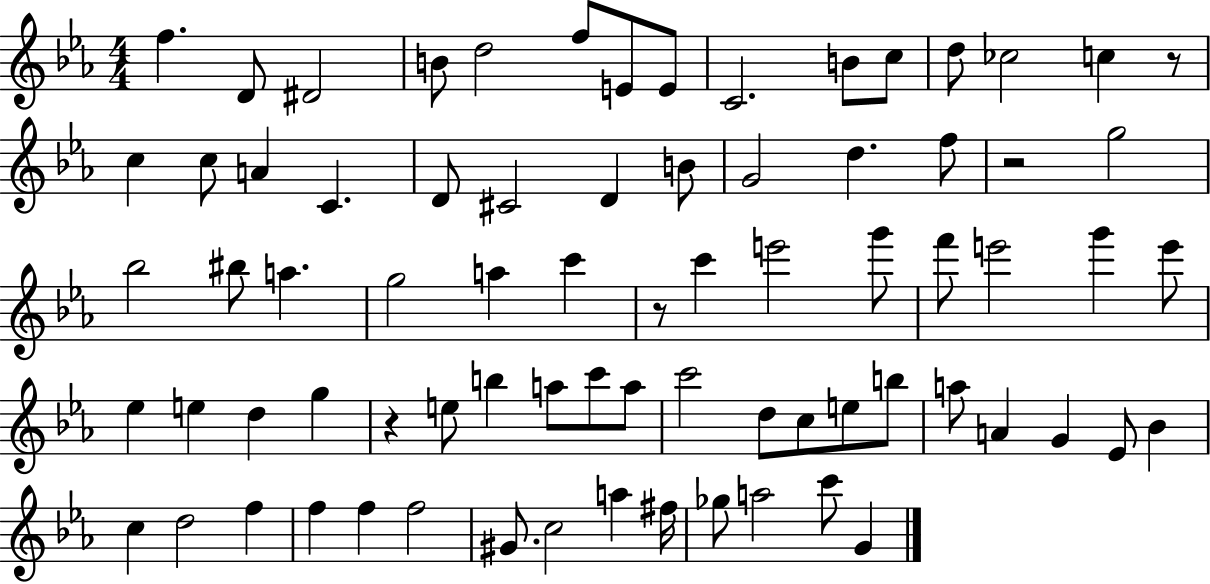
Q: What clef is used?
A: treble